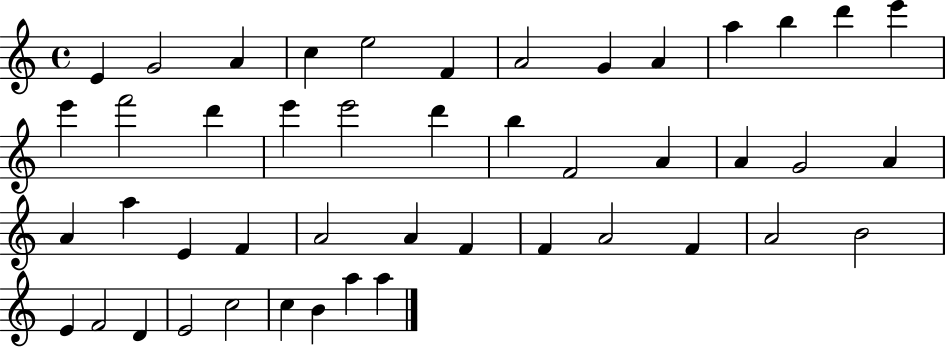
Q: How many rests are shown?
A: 0